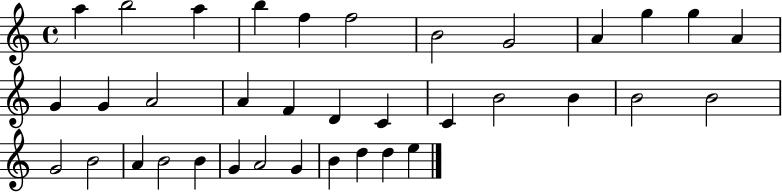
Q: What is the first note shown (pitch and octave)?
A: A5